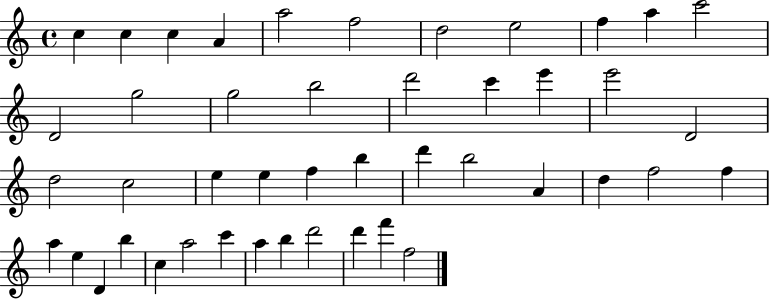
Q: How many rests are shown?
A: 0